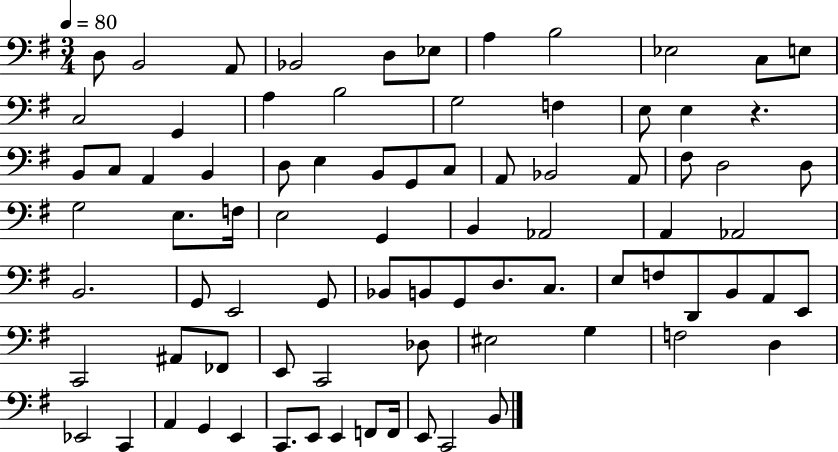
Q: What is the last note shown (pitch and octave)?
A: B2